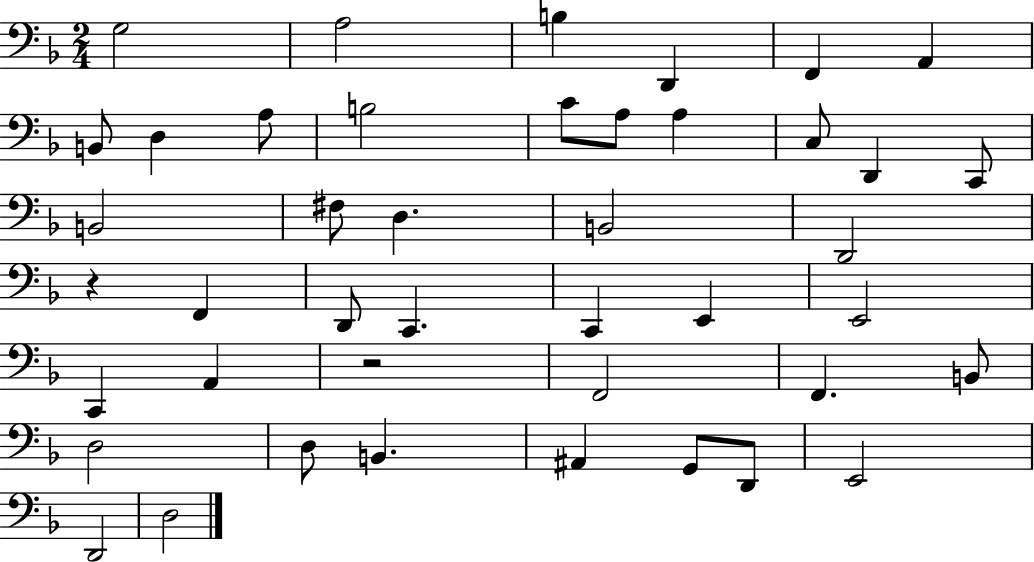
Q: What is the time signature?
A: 2/4